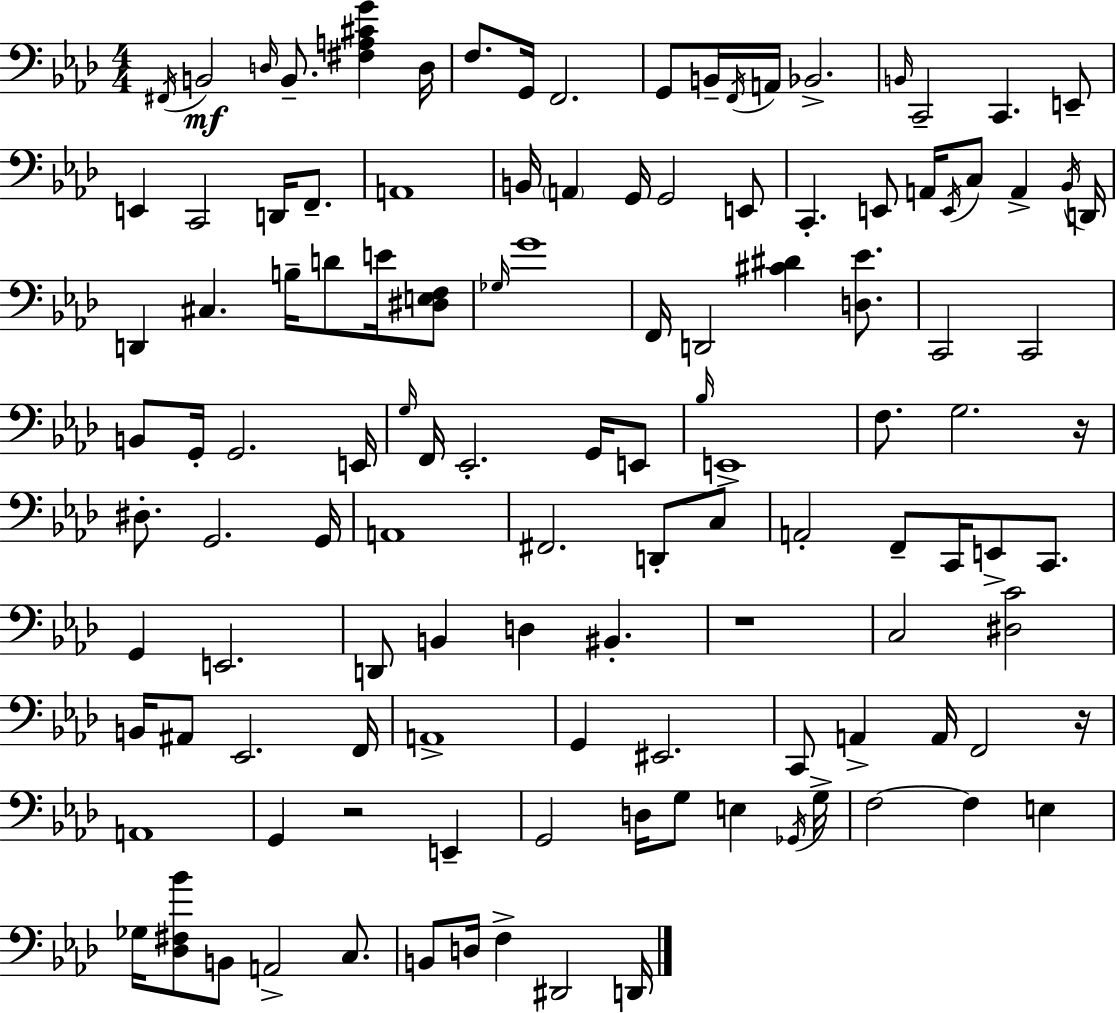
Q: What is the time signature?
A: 4/4